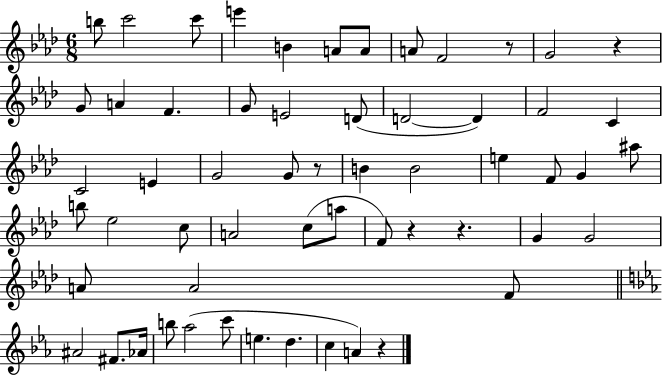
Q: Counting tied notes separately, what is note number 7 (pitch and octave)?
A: A4